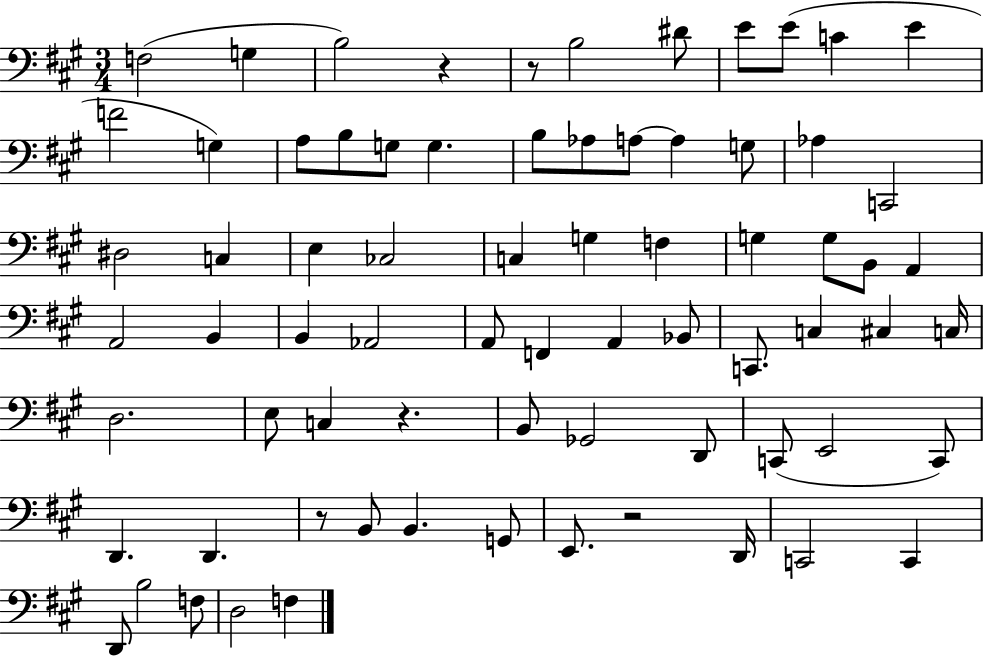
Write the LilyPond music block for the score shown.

{
  \clef bass
  \numericTimeSignature
  \time 3/4
  \key a \major
  f2( g4 | b2) r4 | r8 b2 dis'8 | e'8 e'8( c'4 e'4 | \break f'2 g4) | a8 b8 g8 g4. | b8 aes8 a8~ a4 g8 | aes4 c,2 | \break dis2 c4 | e4 ces2 | c4 g4 f4 | g4 g8 b,8 a,4 | \break a,2 b,4 | b,4 aes,2 | a,8 f,4 a,4 bes,8 | c,8. c4 cis4 c16 | \break d2. | e8 c4 r4. | b,8 ges,2 d,8 | c,8( e,2 c,8) | \break d,4. d,4. | r8 b,8 b,4. g,8 | e,8. r2 d,16 | c,2 c,4 | \break d,8 b2 f8 | d2 f4 | \bar "|."
}